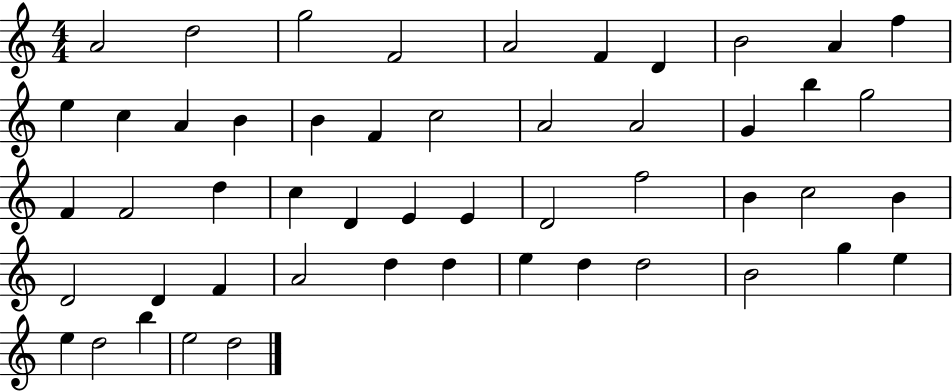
{
  \clef treble
  \numericTimeSignature
  \time 4/4
  \key c \major
  a'2 d''2 | g''2 f'2 | a'2 f'4 d'4 | b'2 a'4 f''4 | \break e''4 c''4 a'4 b'4 | b'4 f'4 c''2 | a'2 a'2 | g'4 b''4 g''2 | \break f'4 f'2 d''4 | c''4 d'4 e'4 e'4 | d'2 f''2 | b'4 c''2 b'4 | \break d'2 d'4 f'4 | a'2 d''4 d''4 | e''4 d''4 d''2 | b'2 g''4 e''4 | \break e''4 d''2 b''4 | e''2 d''2 | \bar "|."
}